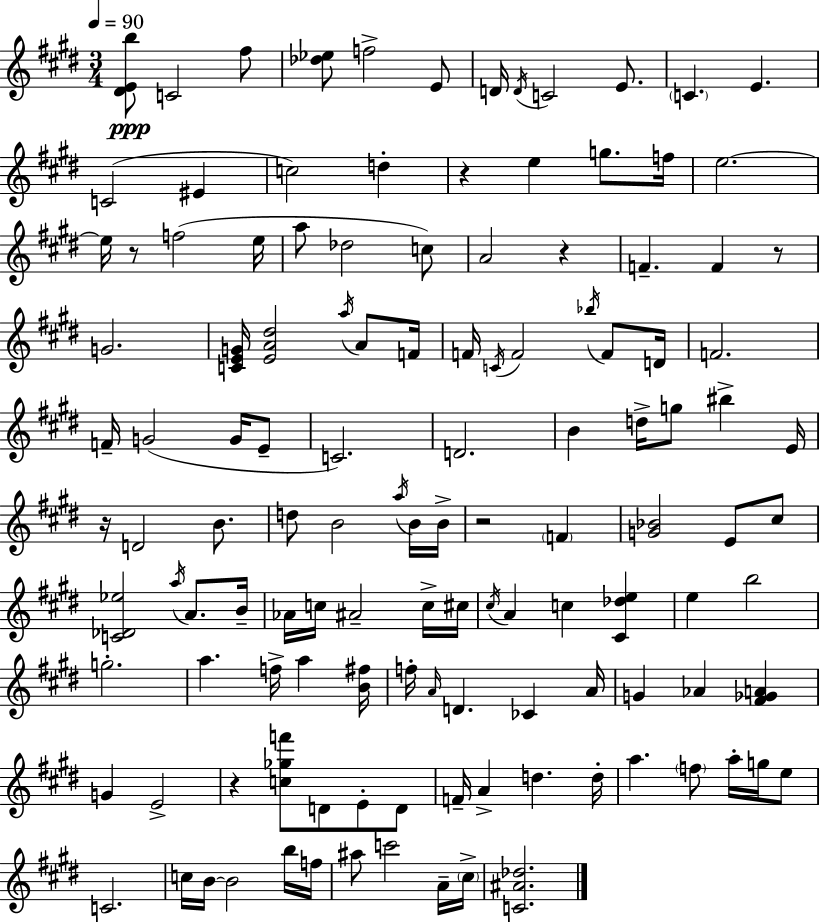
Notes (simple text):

[D#4,E4,B5]/e C4/h F#5/e [Db5,Eb5]/e F5/h E4/e D4/s {D4/s} C4/h E4/e. C4/q. E4/q. C4/h E#4/q C5/h D5/q R/q E5/q G5/e. F5/s E5/h. E5/s R/e F5/h E5/s A5/e Db5/h C5/e A4/h R/q F4/q. F4/q R/e G4/h. [C4,E4,G4]/s [E4,A4,D#5]/h {A5/s} A4/e F4/s F4/s {C4/s} F4/h {Bb5/s} F4/e D4/s F4/h. F4/s G4/h G4/s E4/e C4/h. D4/h. B4/q D5/s G5/e B#5/q E4/s R/s D4/h B4/e. D5/e B4/h {A5/s} B4/s B4/s R/h F4/q [G4,Bb4]/h E4/e C#5/e [C4,Db4,Eb5]/h {A5/s} A4/e. B4/s Ab4/s C5/s A#4/h C5/s C#5/s {C#5/s} A4/q C5/q [C#4,Db5,E5]/q E5/q B5/h G5/h. A5/q. F5/s A5/q [B4,F#5]/s F5/s {A4/s} D4/q. Cb4/q A4/s G4/q Ab4/q [F#4,Gb4,A4]/q G4/q E4/h R/q [C5,Gb5,F6]/e D4/e E4/e D4/e F4/s A4/q D5/q. D5/s A5/q. F5/e A5/s G5/s E5/e C4/h. C5/s B4/s B4/h B5/s F5/s A#5/e C6/h A4/s C#5/s [C4,A#4,Db5]/h.